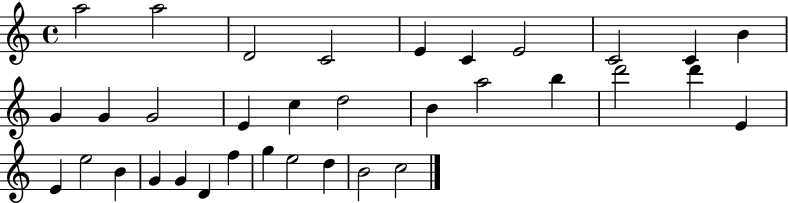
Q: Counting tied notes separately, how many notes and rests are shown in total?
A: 34